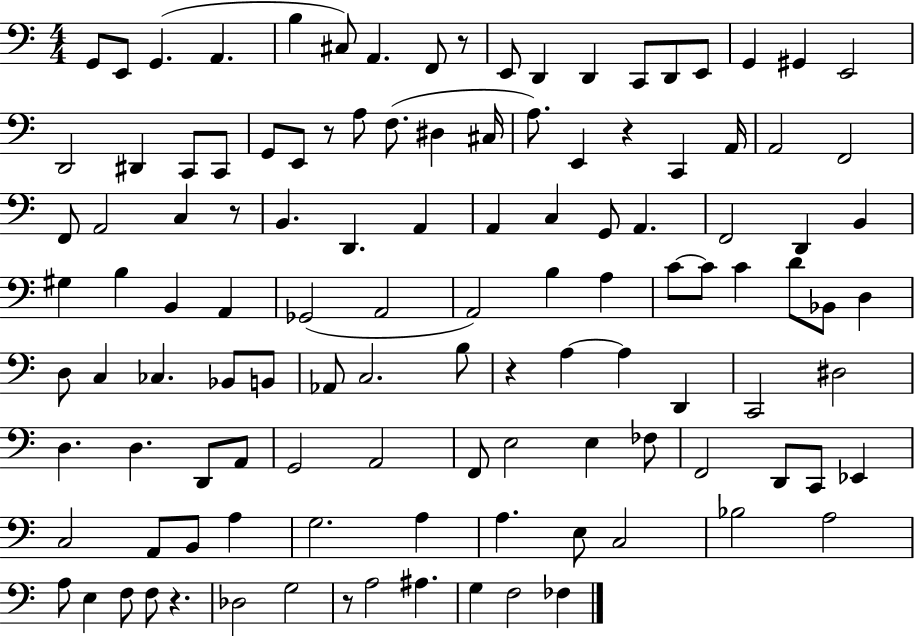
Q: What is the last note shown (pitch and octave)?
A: Fb3